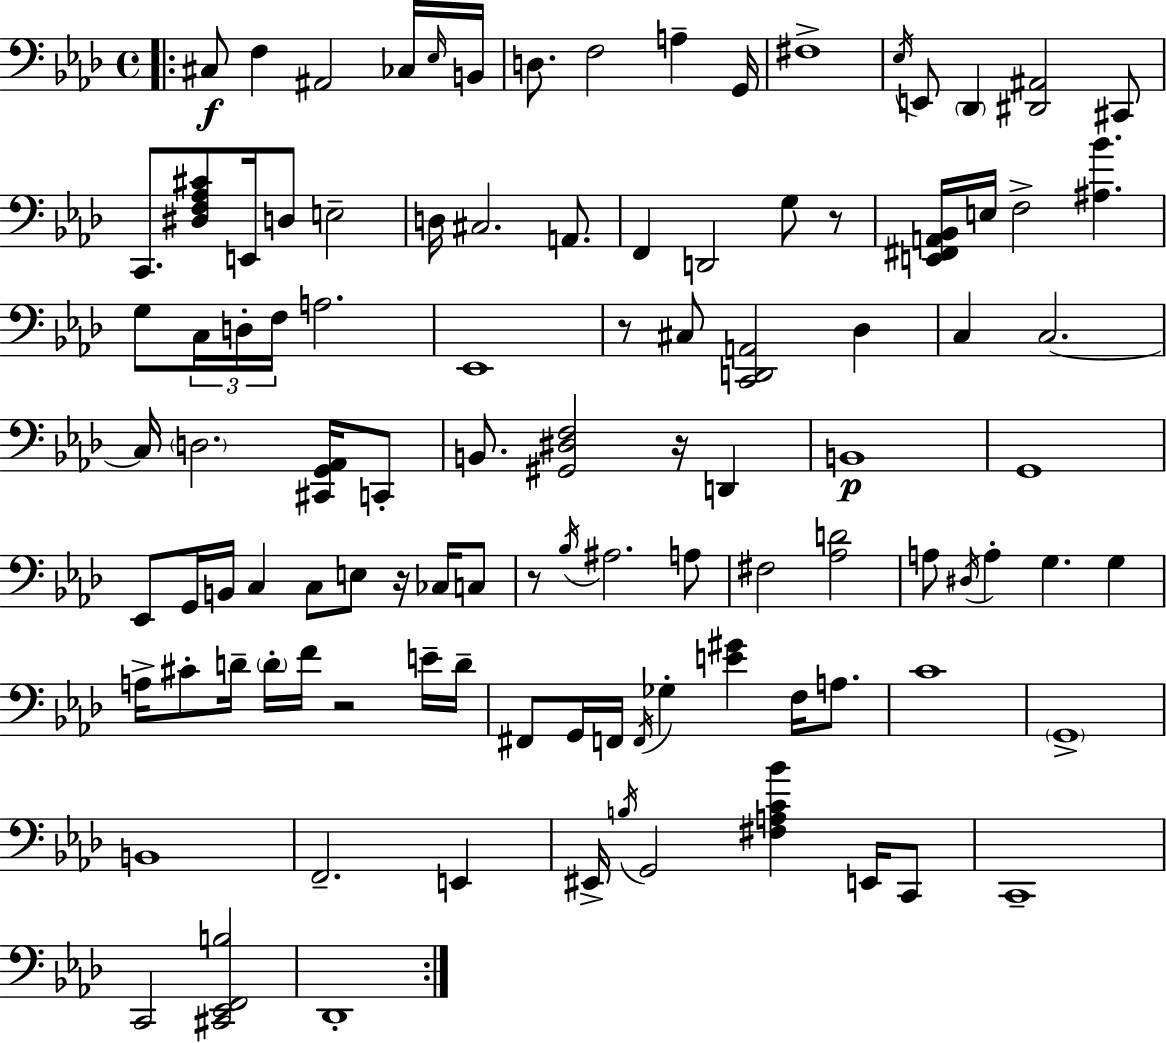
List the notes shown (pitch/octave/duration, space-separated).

C#3/e F3/q A#2/h Cb3/s {Eb3/s} B2/s D3/e. F3/h A3/q G2/s F#3/w {Eb3/s} E2/e Db2/q [D#2,A#2]/h C#2/e C2/e. [D#3,F3,Ab3,C#4]/e E2/s D3/e E3/h D3/s C#3/h. A2/e. F2/q D2/h G3/e R/e [E2,F#2,A2,Bb2]/s E3/s F3/h [A#3,Bb4]/q. G3/e 3(C3/s D3/s F3/s) A3/h. Eb2/w R/e C#3/e [C2,D2,A2]/h Db3/q C3/q C3/h. C3/s D3/h. [C#2,G2,Ab2]/s C2/e B2/e. [G#2,D#3,F3]/h R/s D2/q B2/w G2/w Eb2/e G2/s B2/s C3/q C3/e E3/e R/s Cb3/s C3/e R/e {Bb3/s} A#3/h. A3/e F#3/h [Ab3,D4]/h A3/e {D#3/s} A3/q G3/q. G3/q A3/s C#4/e D4/s D4/s F4/s R/h E4/s D4/s F#2/e G2/s F2/s {F2/s} Gb3/q [E4,G#4]/q F3/s A3/e. C4/w G2/w B2/w F2/h. E2/q E#2/s {B3/s} G2/h [F#3,A3,C4,Bb4]/q E2/s C2/e C2/w C2/h [C#2,Eb2,F2,B3]/h Db2/w